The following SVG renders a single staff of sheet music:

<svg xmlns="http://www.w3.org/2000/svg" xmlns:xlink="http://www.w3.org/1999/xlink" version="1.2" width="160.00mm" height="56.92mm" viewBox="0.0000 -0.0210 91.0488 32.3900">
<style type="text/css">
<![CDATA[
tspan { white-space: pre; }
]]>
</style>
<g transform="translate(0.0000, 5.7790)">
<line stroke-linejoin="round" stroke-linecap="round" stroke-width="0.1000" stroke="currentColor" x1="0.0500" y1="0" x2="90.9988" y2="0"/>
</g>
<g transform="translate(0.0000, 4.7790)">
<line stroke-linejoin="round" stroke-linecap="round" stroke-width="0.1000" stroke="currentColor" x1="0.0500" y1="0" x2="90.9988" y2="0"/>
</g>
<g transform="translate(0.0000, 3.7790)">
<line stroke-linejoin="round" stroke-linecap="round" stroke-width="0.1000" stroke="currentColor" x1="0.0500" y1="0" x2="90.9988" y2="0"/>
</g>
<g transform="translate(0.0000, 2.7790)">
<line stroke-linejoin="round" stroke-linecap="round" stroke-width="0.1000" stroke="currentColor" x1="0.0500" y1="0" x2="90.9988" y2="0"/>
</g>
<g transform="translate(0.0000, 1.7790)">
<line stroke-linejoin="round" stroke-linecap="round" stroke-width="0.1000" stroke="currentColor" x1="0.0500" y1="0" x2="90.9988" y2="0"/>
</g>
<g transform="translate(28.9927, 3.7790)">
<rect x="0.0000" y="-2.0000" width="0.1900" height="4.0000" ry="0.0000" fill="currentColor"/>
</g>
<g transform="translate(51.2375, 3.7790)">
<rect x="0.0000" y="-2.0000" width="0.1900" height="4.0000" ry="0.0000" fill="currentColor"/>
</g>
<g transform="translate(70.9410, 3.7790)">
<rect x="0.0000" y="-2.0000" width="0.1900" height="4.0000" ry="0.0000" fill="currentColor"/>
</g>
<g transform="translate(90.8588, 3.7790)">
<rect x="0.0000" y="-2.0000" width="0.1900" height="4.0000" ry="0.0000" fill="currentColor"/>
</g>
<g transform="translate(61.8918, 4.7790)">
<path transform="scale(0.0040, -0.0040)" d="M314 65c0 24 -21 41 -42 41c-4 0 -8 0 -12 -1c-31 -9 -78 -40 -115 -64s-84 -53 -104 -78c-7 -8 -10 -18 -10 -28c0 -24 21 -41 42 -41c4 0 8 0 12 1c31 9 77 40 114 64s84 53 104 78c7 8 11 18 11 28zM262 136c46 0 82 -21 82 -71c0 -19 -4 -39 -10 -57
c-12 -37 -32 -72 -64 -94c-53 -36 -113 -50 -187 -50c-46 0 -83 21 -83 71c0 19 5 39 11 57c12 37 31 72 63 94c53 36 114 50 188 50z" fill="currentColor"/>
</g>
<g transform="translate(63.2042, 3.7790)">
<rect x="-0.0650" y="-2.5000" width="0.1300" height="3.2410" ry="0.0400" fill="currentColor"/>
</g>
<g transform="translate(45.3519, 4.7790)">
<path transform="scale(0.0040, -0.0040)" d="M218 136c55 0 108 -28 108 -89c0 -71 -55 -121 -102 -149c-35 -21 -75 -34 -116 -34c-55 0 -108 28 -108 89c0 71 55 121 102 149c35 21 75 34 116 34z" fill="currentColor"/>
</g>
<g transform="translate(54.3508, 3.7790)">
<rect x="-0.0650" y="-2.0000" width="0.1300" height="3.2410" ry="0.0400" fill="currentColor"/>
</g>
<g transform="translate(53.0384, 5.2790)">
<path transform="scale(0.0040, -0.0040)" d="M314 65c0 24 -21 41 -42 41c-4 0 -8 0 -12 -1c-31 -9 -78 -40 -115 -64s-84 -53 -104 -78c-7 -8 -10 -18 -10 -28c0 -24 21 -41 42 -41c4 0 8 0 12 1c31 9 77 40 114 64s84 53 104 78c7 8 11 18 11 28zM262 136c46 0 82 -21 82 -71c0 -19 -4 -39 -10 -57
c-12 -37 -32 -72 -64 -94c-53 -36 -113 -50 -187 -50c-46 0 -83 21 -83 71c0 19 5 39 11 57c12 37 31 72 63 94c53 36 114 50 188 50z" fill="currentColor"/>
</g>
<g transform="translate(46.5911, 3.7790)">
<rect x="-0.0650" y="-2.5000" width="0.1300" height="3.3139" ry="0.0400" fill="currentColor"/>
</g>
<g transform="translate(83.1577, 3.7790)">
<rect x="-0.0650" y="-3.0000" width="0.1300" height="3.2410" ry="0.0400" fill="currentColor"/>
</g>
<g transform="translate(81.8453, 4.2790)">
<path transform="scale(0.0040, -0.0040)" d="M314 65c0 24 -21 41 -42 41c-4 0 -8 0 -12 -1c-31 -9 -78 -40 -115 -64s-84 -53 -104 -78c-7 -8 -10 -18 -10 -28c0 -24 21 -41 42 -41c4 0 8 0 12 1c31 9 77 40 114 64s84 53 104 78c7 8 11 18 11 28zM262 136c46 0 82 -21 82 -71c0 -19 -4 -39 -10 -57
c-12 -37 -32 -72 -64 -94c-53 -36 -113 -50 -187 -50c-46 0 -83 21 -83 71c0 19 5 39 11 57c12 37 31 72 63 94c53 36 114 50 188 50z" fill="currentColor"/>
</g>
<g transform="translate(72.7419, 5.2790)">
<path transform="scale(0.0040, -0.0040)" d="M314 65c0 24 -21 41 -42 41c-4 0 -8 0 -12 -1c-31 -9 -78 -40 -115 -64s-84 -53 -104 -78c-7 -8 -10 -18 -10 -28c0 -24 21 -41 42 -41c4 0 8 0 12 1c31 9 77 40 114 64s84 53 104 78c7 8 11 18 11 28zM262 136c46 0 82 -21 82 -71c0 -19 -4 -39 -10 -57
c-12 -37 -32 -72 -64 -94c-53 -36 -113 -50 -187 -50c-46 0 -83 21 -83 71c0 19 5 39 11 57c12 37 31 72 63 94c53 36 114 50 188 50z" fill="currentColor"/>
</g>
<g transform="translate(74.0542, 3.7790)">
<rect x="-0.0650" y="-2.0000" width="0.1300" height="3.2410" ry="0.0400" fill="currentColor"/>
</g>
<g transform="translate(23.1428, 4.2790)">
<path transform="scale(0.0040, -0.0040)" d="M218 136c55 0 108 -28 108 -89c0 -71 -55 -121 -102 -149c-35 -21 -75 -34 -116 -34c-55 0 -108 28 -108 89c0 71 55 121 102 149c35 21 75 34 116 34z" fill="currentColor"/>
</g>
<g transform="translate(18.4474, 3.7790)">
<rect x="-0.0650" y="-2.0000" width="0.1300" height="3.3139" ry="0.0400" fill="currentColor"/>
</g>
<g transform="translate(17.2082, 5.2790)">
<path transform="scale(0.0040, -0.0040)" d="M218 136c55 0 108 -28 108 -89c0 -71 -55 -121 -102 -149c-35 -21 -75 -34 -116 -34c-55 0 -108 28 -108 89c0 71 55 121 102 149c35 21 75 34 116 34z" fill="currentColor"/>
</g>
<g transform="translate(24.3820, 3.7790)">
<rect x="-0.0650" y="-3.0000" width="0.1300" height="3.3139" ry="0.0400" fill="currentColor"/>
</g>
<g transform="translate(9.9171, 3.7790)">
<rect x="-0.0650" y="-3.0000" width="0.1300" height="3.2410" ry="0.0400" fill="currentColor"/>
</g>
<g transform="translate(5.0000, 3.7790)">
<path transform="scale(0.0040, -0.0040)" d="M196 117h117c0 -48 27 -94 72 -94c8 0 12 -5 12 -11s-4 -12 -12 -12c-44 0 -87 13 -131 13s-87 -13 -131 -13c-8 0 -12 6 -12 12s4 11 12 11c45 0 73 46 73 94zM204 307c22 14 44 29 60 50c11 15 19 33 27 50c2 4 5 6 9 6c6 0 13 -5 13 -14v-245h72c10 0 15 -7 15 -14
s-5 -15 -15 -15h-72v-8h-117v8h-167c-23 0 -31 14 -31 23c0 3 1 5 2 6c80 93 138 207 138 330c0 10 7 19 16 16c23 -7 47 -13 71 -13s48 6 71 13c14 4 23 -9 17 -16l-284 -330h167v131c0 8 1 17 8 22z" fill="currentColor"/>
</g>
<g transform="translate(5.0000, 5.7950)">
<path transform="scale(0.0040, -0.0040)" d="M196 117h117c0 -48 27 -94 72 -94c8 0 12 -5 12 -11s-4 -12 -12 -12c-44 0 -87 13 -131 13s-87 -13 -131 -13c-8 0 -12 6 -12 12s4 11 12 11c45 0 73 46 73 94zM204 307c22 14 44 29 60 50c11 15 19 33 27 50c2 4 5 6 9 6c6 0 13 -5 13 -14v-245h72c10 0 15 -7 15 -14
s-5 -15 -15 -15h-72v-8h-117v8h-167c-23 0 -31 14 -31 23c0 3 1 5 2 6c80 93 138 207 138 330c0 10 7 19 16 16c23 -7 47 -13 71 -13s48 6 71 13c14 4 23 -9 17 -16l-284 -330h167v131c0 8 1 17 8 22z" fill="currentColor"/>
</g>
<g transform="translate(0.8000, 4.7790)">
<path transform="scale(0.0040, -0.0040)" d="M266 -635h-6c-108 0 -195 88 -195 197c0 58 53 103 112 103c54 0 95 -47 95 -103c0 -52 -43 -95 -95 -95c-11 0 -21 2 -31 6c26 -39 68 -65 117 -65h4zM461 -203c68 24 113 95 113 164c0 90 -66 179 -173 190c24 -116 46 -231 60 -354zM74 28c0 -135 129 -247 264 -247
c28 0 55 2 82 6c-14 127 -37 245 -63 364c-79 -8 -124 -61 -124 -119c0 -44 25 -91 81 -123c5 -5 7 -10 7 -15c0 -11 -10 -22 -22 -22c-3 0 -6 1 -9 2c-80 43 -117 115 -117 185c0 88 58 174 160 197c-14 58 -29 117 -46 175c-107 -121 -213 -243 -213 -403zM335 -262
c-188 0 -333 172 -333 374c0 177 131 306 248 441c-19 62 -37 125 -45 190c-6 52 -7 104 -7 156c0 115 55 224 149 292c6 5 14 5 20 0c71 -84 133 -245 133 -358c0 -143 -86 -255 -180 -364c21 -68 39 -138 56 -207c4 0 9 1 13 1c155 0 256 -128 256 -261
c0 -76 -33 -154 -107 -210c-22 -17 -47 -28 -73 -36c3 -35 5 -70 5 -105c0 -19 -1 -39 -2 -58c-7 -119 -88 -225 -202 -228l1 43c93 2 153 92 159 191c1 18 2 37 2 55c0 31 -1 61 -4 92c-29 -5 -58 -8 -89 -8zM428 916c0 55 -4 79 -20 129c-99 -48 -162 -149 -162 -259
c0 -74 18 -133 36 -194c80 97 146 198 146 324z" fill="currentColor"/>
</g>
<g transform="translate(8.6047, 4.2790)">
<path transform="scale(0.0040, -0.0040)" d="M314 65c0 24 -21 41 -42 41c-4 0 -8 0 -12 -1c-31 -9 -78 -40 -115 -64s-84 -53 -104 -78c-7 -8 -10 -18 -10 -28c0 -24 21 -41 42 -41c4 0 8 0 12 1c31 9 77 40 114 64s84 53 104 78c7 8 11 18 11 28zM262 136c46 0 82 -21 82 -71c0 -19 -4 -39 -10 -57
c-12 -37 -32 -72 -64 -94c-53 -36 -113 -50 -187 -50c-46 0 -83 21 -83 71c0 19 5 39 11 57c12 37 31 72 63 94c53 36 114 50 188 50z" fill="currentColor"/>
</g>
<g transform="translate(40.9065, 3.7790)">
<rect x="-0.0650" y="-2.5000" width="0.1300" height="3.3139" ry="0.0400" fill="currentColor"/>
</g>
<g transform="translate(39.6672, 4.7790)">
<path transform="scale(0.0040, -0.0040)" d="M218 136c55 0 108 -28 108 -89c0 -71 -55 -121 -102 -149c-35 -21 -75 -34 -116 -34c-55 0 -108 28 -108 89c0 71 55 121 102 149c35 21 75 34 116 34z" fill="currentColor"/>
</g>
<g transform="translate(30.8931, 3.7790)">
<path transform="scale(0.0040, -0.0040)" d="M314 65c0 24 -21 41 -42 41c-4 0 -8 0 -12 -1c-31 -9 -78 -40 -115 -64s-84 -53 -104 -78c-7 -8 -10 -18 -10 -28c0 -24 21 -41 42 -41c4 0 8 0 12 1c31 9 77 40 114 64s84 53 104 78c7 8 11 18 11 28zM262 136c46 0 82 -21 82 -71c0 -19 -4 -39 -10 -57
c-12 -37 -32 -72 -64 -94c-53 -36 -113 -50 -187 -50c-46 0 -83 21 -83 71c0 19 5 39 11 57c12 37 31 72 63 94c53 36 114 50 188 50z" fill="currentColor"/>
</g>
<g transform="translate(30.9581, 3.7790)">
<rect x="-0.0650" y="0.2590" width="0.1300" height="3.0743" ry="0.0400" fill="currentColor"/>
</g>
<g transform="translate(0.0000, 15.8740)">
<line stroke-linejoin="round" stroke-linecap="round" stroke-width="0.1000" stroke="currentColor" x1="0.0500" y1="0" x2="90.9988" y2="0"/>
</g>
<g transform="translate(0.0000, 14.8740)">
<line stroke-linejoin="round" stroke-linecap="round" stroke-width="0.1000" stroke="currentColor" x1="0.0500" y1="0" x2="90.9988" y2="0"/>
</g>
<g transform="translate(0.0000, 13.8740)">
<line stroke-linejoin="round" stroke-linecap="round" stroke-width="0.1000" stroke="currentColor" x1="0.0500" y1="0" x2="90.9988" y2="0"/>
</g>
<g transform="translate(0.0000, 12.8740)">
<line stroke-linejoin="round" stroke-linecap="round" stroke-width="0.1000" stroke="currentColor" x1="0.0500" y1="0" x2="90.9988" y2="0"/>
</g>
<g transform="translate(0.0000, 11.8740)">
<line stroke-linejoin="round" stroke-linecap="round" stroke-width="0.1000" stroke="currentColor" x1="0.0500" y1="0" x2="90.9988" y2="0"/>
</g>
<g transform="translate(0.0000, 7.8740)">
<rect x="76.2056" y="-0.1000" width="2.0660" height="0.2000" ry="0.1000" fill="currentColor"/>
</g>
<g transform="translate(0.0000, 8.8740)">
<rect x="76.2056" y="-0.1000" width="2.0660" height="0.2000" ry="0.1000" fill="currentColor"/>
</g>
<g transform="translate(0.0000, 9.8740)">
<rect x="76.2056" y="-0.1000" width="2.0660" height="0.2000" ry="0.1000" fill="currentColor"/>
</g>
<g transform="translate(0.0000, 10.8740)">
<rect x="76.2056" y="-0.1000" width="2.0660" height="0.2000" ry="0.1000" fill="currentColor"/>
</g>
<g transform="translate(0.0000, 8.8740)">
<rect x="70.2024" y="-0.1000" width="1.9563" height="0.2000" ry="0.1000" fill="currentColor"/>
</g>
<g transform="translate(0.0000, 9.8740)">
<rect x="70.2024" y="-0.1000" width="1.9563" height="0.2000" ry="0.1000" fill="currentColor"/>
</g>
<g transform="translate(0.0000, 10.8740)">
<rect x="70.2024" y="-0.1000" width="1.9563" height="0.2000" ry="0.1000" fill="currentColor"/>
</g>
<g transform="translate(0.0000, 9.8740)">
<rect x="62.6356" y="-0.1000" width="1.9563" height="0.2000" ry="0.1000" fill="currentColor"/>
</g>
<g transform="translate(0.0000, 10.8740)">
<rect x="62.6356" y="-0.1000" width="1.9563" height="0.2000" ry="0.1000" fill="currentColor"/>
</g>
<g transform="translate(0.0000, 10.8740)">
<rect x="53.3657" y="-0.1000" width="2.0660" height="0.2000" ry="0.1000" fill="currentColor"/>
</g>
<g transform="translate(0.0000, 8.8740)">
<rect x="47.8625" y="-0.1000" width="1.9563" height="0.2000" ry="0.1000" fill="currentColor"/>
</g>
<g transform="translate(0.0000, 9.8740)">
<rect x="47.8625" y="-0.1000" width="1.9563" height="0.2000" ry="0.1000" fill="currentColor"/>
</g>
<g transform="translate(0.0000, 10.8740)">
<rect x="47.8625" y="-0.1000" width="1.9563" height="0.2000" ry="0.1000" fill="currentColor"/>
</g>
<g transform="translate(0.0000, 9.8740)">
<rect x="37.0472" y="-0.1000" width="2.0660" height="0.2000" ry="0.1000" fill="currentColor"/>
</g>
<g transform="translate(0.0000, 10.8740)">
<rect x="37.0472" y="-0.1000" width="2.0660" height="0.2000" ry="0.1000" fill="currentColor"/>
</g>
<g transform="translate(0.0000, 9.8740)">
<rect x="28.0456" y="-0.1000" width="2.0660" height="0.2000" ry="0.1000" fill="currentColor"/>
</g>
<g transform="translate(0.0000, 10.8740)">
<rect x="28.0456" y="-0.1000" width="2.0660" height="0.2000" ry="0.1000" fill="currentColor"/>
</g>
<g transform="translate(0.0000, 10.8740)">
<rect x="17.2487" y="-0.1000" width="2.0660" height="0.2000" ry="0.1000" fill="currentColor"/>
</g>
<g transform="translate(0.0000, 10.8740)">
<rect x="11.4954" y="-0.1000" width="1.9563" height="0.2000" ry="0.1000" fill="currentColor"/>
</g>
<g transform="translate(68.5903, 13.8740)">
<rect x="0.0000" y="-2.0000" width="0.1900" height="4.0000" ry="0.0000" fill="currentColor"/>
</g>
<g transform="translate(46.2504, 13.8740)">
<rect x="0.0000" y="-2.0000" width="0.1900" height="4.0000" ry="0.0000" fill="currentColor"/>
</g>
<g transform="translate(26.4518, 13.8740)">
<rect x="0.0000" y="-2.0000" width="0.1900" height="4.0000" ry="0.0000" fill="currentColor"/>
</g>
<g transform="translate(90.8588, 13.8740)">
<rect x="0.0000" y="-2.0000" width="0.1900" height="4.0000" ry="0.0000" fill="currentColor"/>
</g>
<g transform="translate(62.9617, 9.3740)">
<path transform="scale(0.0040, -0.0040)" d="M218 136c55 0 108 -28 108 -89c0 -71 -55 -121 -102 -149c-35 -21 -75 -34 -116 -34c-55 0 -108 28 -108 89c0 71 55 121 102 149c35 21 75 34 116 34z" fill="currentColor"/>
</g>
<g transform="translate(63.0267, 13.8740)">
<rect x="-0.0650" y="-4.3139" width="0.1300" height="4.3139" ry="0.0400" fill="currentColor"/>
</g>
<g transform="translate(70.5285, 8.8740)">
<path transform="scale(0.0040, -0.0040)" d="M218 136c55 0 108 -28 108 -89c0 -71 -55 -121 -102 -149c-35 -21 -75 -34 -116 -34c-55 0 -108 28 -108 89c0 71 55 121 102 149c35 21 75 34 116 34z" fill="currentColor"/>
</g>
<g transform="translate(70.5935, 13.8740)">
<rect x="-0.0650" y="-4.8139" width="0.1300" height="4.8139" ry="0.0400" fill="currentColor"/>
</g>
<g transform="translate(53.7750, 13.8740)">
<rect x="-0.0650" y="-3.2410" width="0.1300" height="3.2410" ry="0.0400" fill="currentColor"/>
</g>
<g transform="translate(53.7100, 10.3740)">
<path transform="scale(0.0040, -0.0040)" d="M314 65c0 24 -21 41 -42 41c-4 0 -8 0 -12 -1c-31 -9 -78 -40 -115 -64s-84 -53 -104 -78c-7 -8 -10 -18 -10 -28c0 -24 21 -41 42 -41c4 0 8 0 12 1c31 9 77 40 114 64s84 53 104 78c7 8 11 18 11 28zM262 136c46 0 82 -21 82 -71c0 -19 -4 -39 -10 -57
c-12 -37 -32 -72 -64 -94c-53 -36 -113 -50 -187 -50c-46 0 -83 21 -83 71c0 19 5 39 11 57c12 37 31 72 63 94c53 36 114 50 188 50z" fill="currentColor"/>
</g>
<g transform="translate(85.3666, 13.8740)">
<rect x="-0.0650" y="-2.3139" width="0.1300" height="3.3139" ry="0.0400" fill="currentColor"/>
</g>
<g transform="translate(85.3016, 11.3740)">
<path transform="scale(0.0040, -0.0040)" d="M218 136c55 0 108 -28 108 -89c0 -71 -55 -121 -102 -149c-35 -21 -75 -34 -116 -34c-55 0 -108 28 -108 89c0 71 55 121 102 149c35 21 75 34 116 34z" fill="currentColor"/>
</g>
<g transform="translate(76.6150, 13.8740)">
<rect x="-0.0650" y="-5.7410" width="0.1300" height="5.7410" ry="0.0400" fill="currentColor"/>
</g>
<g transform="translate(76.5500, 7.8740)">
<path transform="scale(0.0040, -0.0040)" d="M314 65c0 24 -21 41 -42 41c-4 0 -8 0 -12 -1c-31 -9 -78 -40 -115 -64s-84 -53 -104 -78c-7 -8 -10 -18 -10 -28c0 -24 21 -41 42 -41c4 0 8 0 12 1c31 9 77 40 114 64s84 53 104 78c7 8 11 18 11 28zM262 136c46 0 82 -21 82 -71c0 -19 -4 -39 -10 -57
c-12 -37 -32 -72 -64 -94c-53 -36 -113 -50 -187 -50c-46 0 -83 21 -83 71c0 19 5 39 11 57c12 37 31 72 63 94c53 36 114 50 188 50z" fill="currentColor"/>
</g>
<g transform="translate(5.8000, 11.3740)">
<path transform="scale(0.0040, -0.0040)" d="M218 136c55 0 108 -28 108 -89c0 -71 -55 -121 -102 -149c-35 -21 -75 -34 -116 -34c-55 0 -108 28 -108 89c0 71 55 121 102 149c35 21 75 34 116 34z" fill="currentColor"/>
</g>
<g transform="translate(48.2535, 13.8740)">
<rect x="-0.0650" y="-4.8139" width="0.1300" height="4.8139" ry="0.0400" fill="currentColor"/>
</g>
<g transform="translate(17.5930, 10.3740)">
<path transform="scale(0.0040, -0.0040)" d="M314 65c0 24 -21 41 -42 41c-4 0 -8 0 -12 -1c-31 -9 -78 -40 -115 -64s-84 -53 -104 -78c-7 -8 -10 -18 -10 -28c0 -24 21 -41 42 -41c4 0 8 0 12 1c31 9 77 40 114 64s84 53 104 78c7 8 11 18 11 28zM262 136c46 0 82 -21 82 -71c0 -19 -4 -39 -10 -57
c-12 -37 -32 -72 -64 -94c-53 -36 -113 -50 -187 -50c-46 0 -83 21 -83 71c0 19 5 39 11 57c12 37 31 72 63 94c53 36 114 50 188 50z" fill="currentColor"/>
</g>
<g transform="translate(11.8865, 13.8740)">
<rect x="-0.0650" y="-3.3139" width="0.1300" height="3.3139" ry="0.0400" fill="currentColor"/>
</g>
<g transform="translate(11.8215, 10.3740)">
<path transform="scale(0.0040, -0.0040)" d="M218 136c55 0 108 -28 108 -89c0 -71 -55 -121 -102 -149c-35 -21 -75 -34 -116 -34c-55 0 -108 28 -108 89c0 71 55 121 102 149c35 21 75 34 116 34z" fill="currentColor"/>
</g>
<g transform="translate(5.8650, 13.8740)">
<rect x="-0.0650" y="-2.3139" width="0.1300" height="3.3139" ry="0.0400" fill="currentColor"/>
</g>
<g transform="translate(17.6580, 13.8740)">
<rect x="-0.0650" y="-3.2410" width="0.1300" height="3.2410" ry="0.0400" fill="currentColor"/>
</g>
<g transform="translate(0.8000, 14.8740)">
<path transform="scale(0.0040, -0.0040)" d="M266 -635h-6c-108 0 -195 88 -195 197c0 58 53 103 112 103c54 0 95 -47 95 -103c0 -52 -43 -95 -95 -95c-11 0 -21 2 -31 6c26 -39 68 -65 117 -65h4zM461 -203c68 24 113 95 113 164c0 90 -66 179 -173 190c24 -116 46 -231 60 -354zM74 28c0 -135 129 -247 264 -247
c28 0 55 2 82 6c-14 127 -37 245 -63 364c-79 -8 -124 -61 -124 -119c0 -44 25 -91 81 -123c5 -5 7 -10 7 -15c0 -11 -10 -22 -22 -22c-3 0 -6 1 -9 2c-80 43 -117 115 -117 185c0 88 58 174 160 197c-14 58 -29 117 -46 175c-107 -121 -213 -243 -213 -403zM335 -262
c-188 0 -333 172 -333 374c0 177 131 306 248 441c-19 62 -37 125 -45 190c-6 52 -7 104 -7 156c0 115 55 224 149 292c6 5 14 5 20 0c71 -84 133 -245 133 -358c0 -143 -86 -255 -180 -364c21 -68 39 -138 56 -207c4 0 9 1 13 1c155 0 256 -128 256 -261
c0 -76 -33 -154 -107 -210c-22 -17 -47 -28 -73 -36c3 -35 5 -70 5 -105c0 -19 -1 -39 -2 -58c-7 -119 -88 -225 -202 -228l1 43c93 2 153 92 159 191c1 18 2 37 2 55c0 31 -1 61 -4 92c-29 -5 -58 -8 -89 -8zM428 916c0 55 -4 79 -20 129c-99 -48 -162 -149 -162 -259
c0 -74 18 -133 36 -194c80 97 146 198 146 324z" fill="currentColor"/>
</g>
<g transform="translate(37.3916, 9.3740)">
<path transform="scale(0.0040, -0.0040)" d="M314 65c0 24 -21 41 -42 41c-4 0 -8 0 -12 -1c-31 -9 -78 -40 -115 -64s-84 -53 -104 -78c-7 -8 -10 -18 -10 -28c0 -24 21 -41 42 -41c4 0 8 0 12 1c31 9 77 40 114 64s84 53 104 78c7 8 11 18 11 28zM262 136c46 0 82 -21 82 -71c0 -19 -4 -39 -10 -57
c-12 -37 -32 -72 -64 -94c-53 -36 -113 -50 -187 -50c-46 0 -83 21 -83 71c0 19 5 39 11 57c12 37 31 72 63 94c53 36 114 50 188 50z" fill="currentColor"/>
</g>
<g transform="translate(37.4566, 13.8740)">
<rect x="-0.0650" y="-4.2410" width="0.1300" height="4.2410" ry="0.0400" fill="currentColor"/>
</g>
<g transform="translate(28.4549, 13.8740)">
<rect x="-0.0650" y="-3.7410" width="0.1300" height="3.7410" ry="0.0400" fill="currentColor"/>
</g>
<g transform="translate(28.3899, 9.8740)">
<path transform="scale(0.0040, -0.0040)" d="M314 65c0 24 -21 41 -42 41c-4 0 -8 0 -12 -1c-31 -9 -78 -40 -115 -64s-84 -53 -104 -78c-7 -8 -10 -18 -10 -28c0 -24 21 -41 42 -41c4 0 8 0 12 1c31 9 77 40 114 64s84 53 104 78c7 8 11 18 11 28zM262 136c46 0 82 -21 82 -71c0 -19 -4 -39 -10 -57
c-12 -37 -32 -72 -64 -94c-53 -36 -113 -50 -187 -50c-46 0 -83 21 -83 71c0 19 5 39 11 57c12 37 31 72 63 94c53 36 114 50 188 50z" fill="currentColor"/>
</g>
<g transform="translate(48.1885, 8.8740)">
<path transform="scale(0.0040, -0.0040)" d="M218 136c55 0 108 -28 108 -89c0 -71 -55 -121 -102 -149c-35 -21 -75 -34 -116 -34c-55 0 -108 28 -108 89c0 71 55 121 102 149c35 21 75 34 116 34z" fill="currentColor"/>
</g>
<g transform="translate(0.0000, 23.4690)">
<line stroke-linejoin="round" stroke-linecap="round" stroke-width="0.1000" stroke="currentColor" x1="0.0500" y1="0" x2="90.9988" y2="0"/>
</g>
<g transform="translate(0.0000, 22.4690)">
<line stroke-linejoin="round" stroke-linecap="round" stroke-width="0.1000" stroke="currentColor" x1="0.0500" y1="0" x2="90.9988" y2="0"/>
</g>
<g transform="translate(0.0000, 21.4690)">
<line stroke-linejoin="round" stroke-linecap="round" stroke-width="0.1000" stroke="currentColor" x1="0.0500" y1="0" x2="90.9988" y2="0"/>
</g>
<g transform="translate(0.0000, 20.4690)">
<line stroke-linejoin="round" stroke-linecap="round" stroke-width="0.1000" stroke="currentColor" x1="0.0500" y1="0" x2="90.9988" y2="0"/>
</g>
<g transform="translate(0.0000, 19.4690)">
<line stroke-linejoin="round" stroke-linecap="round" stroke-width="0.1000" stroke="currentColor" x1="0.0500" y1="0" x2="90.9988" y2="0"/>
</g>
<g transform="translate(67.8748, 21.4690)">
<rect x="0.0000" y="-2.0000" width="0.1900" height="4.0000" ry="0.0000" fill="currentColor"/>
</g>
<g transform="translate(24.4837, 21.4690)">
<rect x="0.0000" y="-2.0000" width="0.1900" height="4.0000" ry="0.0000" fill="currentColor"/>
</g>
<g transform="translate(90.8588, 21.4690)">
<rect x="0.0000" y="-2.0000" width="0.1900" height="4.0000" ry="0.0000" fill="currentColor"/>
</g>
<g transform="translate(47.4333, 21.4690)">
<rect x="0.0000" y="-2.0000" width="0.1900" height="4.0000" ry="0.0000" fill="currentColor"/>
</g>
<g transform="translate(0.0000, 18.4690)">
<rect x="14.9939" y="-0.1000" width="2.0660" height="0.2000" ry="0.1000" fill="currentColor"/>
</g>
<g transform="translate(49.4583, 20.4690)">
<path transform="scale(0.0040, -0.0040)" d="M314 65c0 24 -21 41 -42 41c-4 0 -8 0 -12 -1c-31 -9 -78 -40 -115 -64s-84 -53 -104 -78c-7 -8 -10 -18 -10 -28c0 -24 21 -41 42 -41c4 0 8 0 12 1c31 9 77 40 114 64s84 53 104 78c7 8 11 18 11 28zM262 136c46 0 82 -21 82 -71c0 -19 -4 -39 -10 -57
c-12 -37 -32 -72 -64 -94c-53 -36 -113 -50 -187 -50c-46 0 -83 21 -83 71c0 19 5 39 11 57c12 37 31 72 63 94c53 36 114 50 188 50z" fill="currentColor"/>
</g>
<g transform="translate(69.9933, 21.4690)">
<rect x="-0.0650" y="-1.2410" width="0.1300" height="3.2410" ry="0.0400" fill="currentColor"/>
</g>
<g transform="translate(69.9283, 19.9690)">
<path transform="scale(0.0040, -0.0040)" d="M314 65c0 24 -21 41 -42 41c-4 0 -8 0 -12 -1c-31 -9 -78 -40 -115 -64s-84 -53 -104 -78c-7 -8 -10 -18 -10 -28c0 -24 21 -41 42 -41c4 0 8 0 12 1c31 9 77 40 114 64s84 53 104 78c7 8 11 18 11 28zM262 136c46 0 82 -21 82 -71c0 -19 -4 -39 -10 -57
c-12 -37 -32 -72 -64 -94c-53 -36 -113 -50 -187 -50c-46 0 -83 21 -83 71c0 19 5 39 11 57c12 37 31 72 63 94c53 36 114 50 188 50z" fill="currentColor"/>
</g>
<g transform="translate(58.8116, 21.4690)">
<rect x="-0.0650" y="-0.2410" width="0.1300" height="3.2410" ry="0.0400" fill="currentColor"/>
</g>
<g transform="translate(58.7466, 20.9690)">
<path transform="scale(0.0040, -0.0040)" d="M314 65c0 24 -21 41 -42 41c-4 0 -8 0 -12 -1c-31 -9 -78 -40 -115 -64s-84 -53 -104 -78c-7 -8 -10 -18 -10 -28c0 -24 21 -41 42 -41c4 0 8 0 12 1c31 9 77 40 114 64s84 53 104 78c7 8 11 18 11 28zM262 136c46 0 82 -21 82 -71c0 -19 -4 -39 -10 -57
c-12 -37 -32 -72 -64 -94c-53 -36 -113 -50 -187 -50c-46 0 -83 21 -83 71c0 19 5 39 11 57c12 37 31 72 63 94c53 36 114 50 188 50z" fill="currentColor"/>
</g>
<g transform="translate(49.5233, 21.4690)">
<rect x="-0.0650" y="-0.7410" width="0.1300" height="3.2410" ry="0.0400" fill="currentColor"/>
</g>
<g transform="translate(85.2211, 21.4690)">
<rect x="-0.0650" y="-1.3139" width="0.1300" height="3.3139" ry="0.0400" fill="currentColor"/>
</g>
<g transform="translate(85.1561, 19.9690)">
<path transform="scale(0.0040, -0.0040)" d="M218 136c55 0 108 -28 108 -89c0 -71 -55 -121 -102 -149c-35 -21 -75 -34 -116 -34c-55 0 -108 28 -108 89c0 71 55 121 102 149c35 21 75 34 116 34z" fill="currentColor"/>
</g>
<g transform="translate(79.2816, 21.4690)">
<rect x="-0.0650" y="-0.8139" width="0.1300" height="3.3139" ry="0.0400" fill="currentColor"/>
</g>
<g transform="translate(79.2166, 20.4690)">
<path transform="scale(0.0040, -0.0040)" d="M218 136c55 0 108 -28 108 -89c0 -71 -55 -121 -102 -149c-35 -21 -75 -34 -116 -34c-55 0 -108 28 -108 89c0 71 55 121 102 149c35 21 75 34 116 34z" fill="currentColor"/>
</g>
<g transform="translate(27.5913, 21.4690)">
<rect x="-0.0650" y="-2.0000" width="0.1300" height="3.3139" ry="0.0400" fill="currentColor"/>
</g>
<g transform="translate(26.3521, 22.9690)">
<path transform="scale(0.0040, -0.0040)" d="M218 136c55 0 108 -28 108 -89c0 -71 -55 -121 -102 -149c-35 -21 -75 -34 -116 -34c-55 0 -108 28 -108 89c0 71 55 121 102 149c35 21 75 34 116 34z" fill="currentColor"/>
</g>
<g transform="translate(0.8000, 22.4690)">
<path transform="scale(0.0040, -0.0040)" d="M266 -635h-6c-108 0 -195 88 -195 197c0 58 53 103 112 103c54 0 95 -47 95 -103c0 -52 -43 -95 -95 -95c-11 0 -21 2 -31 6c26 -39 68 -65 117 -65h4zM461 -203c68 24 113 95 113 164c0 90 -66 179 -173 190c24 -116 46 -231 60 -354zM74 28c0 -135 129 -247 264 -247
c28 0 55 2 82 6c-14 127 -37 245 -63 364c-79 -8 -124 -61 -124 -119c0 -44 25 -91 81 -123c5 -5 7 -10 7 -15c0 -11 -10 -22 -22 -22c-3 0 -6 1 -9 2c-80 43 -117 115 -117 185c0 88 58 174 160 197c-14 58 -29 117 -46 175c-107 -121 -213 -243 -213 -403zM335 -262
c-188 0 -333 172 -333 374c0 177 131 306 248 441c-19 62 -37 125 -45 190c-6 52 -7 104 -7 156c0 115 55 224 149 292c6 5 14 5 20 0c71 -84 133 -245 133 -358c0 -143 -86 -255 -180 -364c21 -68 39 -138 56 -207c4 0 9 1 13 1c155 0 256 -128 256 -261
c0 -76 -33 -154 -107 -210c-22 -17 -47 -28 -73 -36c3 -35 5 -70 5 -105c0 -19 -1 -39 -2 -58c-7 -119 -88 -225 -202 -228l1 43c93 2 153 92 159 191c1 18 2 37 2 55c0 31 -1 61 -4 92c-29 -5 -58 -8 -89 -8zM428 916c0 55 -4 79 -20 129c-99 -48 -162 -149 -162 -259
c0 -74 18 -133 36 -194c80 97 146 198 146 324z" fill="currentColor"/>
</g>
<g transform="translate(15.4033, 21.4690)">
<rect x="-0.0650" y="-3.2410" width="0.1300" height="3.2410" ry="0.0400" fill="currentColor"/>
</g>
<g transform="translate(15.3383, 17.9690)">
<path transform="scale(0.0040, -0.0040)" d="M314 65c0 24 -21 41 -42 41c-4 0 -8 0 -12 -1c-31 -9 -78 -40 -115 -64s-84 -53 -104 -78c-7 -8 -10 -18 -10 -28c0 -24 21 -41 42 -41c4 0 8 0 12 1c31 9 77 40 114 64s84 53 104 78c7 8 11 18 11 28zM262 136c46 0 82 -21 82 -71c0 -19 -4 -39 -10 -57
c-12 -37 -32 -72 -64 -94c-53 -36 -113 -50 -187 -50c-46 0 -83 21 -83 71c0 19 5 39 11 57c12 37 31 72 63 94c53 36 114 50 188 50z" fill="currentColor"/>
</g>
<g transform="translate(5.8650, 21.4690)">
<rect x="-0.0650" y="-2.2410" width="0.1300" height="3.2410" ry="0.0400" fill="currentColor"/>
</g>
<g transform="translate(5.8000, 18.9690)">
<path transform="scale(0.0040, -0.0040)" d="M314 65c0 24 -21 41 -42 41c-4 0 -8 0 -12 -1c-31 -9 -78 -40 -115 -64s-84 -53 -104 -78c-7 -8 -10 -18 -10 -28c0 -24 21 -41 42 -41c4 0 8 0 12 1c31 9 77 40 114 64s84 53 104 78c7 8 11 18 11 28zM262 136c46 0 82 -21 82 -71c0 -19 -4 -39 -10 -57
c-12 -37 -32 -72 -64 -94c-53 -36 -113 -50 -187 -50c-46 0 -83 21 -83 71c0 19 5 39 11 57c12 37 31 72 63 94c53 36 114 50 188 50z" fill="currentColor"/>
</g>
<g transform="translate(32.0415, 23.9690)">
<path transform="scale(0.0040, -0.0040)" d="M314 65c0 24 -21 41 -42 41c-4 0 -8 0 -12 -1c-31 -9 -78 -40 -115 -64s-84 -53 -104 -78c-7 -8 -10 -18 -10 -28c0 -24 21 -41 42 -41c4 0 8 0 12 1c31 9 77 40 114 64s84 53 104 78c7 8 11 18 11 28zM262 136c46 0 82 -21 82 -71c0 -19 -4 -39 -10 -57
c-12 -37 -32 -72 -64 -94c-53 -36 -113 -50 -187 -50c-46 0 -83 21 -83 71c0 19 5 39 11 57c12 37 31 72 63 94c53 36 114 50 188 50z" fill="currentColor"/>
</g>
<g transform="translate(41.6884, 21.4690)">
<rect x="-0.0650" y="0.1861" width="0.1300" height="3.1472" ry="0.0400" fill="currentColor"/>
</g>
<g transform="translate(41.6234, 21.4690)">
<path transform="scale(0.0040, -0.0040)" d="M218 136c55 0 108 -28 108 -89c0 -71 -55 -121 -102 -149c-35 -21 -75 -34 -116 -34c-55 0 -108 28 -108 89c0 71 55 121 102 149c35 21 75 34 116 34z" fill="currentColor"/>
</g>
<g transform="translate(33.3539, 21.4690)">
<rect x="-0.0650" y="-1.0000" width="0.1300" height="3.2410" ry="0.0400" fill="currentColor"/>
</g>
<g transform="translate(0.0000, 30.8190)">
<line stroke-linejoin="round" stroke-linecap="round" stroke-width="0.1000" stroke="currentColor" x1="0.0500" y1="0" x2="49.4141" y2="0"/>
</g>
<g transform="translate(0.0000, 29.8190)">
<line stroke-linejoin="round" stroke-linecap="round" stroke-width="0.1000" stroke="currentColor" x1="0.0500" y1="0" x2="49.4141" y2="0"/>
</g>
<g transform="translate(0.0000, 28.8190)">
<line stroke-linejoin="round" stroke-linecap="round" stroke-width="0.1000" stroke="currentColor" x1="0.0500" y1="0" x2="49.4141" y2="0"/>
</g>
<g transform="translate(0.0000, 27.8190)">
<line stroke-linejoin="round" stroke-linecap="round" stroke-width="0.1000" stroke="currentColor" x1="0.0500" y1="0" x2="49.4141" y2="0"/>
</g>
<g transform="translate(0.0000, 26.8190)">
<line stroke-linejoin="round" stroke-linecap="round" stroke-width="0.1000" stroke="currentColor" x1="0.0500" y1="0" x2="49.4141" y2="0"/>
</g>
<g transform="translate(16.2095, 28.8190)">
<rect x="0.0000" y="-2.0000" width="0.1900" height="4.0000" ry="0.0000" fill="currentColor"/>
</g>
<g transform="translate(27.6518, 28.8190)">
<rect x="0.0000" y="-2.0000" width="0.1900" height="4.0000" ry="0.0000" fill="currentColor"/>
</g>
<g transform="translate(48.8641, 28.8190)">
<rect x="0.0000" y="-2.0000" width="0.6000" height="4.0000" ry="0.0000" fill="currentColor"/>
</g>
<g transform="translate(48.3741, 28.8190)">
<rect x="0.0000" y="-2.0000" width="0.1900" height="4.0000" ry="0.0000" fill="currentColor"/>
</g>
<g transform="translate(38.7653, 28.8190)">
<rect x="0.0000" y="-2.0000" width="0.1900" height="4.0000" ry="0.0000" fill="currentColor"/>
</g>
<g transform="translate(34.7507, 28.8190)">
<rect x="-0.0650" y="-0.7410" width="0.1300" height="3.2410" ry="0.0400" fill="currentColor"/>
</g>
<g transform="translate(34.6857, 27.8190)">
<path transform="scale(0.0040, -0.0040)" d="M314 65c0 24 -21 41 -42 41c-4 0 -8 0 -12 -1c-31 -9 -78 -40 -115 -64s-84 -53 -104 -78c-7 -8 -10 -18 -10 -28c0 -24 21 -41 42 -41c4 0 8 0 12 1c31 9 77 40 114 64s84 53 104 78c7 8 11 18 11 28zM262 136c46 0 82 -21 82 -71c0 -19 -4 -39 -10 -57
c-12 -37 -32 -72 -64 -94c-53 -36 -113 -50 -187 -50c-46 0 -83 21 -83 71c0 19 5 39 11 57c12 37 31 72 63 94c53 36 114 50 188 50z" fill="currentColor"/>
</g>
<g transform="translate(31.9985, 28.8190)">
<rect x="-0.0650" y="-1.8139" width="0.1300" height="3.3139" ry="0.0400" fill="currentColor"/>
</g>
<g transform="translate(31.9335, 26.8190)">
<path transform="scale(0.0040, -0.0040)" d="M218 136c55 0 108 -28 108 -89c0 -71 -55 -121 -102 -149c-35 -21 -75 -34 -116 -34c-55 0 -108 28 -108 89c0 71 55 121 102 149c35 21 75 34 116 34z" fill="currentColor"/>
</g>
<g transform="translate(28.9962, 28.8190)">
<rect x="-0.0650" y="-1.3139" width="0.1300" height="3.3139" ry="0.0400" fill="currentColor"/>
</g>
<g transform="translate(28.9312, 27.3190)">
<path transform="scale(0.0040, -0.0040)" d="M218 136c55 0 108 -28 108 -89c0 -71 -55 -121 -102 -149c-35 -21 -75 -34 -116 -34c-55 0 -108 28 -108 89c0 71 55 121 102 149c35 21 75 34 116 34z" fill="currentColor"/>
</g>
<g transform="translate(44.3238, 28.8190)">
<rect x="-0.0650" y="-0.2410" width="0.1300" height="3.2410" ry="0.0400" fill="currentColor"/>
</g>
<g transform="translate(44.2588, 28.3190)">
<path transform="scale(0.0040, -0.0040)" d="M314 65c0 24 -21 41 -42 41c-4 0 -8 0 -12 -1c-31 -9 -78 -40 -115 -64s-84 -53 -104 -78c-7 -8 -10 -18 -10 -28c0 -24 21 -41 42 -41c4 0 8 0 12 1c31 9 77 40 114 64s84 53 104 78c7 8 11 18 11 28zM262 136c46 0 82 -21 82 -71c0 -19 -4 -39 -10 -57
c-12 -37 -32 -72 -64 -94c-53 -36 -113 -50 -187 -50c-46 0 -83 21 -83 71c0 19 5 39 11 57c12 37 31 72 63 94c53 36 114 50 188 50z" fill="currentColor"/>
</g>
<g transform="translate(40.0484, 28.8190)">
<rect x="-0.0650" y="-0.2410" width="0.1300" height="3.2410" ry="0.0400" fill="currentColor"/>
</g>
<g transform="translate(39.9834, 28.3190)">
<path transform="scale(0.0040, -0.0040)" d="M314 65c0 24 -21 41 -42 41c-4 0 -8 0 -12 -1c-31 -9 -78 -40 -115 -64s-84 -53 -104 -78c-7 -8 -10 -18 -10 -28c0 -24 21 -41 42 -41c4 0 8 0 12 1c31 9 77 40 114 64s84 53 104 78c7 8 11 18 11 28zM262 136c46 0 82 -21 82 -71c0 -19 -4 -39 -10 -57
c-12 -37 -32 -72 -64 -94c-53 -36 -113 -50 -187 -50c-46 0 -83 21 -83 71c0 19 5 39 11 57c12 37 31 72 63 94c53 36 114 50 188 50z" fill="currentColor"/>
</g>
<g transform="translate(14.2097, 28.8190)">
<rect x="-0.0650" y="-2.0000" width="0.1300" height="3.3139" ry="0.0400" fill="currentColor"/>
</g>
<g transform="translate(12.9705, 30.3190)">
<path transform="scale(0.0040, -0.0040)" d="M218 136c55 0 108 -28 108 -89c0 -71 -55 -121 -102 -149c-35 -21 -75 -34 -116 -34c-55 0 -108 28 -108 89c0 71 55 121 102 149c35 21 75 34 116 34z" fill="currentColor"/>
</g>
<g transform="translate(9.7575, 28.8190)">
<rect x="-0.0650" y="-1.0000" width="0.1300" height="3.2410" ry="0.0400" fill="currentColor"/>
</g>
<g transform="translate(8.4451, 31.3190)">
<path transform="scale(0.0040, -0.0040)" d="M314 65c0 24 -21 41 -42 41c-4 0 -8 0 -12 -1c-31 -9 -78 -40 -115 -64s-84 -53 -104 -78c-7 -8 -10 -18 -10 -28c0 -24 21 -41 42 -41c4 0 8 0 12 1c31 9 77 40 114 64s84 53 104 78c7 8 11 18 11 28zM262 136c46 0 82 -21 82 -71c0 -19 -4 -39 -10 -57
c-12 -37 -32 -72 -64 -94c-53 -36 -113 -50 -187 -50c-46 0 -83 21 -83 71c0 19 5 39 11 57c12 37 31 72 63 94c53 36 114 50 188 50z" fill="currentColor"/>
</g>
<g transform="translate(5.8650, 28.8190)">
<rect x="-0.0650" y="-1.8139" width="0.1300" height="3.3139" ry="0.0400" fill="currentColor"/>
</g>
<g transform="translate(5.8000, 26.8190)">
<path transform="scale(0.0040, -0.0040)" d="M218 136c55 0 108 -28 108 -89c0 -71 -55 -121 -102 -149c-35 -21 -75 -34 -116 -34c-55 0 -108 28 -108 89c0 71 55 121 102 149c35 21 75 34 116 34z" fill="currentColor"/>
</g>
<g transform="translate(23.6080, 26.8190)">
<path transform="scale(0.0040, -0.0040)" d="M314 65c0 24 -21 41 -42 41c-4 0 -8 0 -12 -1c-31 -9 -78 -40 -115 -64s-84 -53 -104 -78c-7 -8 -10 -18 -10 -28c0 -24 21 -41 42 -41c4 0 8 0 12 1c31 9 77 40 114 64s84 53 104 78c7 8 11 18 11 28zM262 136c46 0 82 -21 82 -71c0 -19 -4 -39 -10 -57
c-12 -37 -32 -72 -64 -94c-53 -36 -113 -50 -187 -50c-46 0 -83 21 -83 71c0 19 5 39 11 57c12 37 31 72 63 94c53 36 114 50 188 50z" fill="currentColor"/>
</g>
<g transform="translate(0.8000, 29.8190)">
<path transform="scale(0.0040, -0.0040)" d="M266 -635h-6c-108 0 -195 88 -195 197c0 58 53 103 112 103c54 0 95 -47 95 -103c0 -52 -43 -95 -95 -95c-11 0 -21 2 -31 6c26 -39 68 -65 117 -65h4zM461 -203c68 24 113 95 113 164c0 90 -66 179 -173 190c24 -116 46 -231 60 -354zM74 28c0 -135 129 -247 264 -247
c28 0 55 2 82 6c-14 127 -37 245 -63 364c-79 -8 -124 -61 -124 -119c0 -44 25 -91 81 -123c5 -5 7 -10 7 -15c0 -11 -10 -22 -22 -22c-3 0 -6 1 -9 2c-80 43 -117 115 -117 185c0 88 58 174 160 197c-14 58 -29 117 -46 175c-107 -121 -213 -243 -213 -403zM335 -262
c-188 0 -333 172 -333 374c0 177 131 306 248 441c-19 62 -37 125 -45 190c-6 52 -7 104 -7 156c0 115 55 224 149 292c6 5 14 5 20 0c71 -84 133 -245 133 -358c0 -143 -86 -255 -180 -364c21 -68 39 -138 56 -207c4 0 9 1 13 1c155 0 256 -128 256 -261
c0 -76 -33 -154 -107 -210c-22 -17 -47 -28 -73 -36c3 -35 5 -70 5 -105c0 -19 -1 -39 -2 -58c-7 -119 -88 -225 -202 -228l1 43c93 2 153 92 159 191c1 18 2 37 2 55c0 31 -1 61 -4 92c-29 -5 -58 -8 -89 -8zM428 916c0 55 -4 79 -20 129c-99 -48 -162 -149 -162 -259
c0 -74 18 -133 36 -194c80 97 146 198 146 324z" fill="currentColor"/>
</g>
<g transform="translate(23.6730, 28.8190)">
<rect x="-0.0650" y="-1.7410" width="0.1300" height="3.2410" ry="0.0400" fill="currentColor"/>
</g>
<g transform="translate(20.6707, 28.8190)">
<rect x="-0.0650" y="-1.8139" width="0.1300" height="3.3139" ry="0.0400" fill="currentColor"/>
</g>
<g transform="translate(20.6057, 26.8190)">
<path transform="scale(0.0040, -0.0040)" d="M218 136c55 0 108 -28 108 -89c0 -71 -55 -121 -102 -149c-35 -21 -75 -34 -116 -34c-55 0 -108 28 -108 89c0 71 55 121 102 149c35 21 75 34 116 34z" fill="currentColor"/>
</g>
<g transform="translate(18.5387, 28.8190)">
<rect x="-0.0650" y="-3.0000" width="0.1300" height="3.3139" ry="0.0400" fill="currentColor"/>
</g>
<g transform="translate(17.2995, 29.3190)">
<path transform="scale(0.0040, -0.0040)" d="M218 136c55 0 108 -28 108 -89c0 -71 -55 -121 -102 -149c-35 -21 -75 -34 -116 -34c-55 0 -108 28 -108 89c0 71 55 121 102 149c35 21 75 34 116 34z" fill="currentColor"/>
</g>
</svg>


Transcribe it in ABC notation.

X:1
T:
M:4/4
L:1/8
K:C
A4 F2 A2 | B4 G2 G2 | F4 G4 | F4 A4 |
g2 b2 b4 | c'4 d'4 | e'2 b4 d'2 | e'2 g'4 g2 |
g4 b4 | F2 D4 B2 | d4 c4 | e4 d2 e2 |
f2 D4 F2 | A2 f2 f4 | e2 f2 d4 | c4 c4 |]